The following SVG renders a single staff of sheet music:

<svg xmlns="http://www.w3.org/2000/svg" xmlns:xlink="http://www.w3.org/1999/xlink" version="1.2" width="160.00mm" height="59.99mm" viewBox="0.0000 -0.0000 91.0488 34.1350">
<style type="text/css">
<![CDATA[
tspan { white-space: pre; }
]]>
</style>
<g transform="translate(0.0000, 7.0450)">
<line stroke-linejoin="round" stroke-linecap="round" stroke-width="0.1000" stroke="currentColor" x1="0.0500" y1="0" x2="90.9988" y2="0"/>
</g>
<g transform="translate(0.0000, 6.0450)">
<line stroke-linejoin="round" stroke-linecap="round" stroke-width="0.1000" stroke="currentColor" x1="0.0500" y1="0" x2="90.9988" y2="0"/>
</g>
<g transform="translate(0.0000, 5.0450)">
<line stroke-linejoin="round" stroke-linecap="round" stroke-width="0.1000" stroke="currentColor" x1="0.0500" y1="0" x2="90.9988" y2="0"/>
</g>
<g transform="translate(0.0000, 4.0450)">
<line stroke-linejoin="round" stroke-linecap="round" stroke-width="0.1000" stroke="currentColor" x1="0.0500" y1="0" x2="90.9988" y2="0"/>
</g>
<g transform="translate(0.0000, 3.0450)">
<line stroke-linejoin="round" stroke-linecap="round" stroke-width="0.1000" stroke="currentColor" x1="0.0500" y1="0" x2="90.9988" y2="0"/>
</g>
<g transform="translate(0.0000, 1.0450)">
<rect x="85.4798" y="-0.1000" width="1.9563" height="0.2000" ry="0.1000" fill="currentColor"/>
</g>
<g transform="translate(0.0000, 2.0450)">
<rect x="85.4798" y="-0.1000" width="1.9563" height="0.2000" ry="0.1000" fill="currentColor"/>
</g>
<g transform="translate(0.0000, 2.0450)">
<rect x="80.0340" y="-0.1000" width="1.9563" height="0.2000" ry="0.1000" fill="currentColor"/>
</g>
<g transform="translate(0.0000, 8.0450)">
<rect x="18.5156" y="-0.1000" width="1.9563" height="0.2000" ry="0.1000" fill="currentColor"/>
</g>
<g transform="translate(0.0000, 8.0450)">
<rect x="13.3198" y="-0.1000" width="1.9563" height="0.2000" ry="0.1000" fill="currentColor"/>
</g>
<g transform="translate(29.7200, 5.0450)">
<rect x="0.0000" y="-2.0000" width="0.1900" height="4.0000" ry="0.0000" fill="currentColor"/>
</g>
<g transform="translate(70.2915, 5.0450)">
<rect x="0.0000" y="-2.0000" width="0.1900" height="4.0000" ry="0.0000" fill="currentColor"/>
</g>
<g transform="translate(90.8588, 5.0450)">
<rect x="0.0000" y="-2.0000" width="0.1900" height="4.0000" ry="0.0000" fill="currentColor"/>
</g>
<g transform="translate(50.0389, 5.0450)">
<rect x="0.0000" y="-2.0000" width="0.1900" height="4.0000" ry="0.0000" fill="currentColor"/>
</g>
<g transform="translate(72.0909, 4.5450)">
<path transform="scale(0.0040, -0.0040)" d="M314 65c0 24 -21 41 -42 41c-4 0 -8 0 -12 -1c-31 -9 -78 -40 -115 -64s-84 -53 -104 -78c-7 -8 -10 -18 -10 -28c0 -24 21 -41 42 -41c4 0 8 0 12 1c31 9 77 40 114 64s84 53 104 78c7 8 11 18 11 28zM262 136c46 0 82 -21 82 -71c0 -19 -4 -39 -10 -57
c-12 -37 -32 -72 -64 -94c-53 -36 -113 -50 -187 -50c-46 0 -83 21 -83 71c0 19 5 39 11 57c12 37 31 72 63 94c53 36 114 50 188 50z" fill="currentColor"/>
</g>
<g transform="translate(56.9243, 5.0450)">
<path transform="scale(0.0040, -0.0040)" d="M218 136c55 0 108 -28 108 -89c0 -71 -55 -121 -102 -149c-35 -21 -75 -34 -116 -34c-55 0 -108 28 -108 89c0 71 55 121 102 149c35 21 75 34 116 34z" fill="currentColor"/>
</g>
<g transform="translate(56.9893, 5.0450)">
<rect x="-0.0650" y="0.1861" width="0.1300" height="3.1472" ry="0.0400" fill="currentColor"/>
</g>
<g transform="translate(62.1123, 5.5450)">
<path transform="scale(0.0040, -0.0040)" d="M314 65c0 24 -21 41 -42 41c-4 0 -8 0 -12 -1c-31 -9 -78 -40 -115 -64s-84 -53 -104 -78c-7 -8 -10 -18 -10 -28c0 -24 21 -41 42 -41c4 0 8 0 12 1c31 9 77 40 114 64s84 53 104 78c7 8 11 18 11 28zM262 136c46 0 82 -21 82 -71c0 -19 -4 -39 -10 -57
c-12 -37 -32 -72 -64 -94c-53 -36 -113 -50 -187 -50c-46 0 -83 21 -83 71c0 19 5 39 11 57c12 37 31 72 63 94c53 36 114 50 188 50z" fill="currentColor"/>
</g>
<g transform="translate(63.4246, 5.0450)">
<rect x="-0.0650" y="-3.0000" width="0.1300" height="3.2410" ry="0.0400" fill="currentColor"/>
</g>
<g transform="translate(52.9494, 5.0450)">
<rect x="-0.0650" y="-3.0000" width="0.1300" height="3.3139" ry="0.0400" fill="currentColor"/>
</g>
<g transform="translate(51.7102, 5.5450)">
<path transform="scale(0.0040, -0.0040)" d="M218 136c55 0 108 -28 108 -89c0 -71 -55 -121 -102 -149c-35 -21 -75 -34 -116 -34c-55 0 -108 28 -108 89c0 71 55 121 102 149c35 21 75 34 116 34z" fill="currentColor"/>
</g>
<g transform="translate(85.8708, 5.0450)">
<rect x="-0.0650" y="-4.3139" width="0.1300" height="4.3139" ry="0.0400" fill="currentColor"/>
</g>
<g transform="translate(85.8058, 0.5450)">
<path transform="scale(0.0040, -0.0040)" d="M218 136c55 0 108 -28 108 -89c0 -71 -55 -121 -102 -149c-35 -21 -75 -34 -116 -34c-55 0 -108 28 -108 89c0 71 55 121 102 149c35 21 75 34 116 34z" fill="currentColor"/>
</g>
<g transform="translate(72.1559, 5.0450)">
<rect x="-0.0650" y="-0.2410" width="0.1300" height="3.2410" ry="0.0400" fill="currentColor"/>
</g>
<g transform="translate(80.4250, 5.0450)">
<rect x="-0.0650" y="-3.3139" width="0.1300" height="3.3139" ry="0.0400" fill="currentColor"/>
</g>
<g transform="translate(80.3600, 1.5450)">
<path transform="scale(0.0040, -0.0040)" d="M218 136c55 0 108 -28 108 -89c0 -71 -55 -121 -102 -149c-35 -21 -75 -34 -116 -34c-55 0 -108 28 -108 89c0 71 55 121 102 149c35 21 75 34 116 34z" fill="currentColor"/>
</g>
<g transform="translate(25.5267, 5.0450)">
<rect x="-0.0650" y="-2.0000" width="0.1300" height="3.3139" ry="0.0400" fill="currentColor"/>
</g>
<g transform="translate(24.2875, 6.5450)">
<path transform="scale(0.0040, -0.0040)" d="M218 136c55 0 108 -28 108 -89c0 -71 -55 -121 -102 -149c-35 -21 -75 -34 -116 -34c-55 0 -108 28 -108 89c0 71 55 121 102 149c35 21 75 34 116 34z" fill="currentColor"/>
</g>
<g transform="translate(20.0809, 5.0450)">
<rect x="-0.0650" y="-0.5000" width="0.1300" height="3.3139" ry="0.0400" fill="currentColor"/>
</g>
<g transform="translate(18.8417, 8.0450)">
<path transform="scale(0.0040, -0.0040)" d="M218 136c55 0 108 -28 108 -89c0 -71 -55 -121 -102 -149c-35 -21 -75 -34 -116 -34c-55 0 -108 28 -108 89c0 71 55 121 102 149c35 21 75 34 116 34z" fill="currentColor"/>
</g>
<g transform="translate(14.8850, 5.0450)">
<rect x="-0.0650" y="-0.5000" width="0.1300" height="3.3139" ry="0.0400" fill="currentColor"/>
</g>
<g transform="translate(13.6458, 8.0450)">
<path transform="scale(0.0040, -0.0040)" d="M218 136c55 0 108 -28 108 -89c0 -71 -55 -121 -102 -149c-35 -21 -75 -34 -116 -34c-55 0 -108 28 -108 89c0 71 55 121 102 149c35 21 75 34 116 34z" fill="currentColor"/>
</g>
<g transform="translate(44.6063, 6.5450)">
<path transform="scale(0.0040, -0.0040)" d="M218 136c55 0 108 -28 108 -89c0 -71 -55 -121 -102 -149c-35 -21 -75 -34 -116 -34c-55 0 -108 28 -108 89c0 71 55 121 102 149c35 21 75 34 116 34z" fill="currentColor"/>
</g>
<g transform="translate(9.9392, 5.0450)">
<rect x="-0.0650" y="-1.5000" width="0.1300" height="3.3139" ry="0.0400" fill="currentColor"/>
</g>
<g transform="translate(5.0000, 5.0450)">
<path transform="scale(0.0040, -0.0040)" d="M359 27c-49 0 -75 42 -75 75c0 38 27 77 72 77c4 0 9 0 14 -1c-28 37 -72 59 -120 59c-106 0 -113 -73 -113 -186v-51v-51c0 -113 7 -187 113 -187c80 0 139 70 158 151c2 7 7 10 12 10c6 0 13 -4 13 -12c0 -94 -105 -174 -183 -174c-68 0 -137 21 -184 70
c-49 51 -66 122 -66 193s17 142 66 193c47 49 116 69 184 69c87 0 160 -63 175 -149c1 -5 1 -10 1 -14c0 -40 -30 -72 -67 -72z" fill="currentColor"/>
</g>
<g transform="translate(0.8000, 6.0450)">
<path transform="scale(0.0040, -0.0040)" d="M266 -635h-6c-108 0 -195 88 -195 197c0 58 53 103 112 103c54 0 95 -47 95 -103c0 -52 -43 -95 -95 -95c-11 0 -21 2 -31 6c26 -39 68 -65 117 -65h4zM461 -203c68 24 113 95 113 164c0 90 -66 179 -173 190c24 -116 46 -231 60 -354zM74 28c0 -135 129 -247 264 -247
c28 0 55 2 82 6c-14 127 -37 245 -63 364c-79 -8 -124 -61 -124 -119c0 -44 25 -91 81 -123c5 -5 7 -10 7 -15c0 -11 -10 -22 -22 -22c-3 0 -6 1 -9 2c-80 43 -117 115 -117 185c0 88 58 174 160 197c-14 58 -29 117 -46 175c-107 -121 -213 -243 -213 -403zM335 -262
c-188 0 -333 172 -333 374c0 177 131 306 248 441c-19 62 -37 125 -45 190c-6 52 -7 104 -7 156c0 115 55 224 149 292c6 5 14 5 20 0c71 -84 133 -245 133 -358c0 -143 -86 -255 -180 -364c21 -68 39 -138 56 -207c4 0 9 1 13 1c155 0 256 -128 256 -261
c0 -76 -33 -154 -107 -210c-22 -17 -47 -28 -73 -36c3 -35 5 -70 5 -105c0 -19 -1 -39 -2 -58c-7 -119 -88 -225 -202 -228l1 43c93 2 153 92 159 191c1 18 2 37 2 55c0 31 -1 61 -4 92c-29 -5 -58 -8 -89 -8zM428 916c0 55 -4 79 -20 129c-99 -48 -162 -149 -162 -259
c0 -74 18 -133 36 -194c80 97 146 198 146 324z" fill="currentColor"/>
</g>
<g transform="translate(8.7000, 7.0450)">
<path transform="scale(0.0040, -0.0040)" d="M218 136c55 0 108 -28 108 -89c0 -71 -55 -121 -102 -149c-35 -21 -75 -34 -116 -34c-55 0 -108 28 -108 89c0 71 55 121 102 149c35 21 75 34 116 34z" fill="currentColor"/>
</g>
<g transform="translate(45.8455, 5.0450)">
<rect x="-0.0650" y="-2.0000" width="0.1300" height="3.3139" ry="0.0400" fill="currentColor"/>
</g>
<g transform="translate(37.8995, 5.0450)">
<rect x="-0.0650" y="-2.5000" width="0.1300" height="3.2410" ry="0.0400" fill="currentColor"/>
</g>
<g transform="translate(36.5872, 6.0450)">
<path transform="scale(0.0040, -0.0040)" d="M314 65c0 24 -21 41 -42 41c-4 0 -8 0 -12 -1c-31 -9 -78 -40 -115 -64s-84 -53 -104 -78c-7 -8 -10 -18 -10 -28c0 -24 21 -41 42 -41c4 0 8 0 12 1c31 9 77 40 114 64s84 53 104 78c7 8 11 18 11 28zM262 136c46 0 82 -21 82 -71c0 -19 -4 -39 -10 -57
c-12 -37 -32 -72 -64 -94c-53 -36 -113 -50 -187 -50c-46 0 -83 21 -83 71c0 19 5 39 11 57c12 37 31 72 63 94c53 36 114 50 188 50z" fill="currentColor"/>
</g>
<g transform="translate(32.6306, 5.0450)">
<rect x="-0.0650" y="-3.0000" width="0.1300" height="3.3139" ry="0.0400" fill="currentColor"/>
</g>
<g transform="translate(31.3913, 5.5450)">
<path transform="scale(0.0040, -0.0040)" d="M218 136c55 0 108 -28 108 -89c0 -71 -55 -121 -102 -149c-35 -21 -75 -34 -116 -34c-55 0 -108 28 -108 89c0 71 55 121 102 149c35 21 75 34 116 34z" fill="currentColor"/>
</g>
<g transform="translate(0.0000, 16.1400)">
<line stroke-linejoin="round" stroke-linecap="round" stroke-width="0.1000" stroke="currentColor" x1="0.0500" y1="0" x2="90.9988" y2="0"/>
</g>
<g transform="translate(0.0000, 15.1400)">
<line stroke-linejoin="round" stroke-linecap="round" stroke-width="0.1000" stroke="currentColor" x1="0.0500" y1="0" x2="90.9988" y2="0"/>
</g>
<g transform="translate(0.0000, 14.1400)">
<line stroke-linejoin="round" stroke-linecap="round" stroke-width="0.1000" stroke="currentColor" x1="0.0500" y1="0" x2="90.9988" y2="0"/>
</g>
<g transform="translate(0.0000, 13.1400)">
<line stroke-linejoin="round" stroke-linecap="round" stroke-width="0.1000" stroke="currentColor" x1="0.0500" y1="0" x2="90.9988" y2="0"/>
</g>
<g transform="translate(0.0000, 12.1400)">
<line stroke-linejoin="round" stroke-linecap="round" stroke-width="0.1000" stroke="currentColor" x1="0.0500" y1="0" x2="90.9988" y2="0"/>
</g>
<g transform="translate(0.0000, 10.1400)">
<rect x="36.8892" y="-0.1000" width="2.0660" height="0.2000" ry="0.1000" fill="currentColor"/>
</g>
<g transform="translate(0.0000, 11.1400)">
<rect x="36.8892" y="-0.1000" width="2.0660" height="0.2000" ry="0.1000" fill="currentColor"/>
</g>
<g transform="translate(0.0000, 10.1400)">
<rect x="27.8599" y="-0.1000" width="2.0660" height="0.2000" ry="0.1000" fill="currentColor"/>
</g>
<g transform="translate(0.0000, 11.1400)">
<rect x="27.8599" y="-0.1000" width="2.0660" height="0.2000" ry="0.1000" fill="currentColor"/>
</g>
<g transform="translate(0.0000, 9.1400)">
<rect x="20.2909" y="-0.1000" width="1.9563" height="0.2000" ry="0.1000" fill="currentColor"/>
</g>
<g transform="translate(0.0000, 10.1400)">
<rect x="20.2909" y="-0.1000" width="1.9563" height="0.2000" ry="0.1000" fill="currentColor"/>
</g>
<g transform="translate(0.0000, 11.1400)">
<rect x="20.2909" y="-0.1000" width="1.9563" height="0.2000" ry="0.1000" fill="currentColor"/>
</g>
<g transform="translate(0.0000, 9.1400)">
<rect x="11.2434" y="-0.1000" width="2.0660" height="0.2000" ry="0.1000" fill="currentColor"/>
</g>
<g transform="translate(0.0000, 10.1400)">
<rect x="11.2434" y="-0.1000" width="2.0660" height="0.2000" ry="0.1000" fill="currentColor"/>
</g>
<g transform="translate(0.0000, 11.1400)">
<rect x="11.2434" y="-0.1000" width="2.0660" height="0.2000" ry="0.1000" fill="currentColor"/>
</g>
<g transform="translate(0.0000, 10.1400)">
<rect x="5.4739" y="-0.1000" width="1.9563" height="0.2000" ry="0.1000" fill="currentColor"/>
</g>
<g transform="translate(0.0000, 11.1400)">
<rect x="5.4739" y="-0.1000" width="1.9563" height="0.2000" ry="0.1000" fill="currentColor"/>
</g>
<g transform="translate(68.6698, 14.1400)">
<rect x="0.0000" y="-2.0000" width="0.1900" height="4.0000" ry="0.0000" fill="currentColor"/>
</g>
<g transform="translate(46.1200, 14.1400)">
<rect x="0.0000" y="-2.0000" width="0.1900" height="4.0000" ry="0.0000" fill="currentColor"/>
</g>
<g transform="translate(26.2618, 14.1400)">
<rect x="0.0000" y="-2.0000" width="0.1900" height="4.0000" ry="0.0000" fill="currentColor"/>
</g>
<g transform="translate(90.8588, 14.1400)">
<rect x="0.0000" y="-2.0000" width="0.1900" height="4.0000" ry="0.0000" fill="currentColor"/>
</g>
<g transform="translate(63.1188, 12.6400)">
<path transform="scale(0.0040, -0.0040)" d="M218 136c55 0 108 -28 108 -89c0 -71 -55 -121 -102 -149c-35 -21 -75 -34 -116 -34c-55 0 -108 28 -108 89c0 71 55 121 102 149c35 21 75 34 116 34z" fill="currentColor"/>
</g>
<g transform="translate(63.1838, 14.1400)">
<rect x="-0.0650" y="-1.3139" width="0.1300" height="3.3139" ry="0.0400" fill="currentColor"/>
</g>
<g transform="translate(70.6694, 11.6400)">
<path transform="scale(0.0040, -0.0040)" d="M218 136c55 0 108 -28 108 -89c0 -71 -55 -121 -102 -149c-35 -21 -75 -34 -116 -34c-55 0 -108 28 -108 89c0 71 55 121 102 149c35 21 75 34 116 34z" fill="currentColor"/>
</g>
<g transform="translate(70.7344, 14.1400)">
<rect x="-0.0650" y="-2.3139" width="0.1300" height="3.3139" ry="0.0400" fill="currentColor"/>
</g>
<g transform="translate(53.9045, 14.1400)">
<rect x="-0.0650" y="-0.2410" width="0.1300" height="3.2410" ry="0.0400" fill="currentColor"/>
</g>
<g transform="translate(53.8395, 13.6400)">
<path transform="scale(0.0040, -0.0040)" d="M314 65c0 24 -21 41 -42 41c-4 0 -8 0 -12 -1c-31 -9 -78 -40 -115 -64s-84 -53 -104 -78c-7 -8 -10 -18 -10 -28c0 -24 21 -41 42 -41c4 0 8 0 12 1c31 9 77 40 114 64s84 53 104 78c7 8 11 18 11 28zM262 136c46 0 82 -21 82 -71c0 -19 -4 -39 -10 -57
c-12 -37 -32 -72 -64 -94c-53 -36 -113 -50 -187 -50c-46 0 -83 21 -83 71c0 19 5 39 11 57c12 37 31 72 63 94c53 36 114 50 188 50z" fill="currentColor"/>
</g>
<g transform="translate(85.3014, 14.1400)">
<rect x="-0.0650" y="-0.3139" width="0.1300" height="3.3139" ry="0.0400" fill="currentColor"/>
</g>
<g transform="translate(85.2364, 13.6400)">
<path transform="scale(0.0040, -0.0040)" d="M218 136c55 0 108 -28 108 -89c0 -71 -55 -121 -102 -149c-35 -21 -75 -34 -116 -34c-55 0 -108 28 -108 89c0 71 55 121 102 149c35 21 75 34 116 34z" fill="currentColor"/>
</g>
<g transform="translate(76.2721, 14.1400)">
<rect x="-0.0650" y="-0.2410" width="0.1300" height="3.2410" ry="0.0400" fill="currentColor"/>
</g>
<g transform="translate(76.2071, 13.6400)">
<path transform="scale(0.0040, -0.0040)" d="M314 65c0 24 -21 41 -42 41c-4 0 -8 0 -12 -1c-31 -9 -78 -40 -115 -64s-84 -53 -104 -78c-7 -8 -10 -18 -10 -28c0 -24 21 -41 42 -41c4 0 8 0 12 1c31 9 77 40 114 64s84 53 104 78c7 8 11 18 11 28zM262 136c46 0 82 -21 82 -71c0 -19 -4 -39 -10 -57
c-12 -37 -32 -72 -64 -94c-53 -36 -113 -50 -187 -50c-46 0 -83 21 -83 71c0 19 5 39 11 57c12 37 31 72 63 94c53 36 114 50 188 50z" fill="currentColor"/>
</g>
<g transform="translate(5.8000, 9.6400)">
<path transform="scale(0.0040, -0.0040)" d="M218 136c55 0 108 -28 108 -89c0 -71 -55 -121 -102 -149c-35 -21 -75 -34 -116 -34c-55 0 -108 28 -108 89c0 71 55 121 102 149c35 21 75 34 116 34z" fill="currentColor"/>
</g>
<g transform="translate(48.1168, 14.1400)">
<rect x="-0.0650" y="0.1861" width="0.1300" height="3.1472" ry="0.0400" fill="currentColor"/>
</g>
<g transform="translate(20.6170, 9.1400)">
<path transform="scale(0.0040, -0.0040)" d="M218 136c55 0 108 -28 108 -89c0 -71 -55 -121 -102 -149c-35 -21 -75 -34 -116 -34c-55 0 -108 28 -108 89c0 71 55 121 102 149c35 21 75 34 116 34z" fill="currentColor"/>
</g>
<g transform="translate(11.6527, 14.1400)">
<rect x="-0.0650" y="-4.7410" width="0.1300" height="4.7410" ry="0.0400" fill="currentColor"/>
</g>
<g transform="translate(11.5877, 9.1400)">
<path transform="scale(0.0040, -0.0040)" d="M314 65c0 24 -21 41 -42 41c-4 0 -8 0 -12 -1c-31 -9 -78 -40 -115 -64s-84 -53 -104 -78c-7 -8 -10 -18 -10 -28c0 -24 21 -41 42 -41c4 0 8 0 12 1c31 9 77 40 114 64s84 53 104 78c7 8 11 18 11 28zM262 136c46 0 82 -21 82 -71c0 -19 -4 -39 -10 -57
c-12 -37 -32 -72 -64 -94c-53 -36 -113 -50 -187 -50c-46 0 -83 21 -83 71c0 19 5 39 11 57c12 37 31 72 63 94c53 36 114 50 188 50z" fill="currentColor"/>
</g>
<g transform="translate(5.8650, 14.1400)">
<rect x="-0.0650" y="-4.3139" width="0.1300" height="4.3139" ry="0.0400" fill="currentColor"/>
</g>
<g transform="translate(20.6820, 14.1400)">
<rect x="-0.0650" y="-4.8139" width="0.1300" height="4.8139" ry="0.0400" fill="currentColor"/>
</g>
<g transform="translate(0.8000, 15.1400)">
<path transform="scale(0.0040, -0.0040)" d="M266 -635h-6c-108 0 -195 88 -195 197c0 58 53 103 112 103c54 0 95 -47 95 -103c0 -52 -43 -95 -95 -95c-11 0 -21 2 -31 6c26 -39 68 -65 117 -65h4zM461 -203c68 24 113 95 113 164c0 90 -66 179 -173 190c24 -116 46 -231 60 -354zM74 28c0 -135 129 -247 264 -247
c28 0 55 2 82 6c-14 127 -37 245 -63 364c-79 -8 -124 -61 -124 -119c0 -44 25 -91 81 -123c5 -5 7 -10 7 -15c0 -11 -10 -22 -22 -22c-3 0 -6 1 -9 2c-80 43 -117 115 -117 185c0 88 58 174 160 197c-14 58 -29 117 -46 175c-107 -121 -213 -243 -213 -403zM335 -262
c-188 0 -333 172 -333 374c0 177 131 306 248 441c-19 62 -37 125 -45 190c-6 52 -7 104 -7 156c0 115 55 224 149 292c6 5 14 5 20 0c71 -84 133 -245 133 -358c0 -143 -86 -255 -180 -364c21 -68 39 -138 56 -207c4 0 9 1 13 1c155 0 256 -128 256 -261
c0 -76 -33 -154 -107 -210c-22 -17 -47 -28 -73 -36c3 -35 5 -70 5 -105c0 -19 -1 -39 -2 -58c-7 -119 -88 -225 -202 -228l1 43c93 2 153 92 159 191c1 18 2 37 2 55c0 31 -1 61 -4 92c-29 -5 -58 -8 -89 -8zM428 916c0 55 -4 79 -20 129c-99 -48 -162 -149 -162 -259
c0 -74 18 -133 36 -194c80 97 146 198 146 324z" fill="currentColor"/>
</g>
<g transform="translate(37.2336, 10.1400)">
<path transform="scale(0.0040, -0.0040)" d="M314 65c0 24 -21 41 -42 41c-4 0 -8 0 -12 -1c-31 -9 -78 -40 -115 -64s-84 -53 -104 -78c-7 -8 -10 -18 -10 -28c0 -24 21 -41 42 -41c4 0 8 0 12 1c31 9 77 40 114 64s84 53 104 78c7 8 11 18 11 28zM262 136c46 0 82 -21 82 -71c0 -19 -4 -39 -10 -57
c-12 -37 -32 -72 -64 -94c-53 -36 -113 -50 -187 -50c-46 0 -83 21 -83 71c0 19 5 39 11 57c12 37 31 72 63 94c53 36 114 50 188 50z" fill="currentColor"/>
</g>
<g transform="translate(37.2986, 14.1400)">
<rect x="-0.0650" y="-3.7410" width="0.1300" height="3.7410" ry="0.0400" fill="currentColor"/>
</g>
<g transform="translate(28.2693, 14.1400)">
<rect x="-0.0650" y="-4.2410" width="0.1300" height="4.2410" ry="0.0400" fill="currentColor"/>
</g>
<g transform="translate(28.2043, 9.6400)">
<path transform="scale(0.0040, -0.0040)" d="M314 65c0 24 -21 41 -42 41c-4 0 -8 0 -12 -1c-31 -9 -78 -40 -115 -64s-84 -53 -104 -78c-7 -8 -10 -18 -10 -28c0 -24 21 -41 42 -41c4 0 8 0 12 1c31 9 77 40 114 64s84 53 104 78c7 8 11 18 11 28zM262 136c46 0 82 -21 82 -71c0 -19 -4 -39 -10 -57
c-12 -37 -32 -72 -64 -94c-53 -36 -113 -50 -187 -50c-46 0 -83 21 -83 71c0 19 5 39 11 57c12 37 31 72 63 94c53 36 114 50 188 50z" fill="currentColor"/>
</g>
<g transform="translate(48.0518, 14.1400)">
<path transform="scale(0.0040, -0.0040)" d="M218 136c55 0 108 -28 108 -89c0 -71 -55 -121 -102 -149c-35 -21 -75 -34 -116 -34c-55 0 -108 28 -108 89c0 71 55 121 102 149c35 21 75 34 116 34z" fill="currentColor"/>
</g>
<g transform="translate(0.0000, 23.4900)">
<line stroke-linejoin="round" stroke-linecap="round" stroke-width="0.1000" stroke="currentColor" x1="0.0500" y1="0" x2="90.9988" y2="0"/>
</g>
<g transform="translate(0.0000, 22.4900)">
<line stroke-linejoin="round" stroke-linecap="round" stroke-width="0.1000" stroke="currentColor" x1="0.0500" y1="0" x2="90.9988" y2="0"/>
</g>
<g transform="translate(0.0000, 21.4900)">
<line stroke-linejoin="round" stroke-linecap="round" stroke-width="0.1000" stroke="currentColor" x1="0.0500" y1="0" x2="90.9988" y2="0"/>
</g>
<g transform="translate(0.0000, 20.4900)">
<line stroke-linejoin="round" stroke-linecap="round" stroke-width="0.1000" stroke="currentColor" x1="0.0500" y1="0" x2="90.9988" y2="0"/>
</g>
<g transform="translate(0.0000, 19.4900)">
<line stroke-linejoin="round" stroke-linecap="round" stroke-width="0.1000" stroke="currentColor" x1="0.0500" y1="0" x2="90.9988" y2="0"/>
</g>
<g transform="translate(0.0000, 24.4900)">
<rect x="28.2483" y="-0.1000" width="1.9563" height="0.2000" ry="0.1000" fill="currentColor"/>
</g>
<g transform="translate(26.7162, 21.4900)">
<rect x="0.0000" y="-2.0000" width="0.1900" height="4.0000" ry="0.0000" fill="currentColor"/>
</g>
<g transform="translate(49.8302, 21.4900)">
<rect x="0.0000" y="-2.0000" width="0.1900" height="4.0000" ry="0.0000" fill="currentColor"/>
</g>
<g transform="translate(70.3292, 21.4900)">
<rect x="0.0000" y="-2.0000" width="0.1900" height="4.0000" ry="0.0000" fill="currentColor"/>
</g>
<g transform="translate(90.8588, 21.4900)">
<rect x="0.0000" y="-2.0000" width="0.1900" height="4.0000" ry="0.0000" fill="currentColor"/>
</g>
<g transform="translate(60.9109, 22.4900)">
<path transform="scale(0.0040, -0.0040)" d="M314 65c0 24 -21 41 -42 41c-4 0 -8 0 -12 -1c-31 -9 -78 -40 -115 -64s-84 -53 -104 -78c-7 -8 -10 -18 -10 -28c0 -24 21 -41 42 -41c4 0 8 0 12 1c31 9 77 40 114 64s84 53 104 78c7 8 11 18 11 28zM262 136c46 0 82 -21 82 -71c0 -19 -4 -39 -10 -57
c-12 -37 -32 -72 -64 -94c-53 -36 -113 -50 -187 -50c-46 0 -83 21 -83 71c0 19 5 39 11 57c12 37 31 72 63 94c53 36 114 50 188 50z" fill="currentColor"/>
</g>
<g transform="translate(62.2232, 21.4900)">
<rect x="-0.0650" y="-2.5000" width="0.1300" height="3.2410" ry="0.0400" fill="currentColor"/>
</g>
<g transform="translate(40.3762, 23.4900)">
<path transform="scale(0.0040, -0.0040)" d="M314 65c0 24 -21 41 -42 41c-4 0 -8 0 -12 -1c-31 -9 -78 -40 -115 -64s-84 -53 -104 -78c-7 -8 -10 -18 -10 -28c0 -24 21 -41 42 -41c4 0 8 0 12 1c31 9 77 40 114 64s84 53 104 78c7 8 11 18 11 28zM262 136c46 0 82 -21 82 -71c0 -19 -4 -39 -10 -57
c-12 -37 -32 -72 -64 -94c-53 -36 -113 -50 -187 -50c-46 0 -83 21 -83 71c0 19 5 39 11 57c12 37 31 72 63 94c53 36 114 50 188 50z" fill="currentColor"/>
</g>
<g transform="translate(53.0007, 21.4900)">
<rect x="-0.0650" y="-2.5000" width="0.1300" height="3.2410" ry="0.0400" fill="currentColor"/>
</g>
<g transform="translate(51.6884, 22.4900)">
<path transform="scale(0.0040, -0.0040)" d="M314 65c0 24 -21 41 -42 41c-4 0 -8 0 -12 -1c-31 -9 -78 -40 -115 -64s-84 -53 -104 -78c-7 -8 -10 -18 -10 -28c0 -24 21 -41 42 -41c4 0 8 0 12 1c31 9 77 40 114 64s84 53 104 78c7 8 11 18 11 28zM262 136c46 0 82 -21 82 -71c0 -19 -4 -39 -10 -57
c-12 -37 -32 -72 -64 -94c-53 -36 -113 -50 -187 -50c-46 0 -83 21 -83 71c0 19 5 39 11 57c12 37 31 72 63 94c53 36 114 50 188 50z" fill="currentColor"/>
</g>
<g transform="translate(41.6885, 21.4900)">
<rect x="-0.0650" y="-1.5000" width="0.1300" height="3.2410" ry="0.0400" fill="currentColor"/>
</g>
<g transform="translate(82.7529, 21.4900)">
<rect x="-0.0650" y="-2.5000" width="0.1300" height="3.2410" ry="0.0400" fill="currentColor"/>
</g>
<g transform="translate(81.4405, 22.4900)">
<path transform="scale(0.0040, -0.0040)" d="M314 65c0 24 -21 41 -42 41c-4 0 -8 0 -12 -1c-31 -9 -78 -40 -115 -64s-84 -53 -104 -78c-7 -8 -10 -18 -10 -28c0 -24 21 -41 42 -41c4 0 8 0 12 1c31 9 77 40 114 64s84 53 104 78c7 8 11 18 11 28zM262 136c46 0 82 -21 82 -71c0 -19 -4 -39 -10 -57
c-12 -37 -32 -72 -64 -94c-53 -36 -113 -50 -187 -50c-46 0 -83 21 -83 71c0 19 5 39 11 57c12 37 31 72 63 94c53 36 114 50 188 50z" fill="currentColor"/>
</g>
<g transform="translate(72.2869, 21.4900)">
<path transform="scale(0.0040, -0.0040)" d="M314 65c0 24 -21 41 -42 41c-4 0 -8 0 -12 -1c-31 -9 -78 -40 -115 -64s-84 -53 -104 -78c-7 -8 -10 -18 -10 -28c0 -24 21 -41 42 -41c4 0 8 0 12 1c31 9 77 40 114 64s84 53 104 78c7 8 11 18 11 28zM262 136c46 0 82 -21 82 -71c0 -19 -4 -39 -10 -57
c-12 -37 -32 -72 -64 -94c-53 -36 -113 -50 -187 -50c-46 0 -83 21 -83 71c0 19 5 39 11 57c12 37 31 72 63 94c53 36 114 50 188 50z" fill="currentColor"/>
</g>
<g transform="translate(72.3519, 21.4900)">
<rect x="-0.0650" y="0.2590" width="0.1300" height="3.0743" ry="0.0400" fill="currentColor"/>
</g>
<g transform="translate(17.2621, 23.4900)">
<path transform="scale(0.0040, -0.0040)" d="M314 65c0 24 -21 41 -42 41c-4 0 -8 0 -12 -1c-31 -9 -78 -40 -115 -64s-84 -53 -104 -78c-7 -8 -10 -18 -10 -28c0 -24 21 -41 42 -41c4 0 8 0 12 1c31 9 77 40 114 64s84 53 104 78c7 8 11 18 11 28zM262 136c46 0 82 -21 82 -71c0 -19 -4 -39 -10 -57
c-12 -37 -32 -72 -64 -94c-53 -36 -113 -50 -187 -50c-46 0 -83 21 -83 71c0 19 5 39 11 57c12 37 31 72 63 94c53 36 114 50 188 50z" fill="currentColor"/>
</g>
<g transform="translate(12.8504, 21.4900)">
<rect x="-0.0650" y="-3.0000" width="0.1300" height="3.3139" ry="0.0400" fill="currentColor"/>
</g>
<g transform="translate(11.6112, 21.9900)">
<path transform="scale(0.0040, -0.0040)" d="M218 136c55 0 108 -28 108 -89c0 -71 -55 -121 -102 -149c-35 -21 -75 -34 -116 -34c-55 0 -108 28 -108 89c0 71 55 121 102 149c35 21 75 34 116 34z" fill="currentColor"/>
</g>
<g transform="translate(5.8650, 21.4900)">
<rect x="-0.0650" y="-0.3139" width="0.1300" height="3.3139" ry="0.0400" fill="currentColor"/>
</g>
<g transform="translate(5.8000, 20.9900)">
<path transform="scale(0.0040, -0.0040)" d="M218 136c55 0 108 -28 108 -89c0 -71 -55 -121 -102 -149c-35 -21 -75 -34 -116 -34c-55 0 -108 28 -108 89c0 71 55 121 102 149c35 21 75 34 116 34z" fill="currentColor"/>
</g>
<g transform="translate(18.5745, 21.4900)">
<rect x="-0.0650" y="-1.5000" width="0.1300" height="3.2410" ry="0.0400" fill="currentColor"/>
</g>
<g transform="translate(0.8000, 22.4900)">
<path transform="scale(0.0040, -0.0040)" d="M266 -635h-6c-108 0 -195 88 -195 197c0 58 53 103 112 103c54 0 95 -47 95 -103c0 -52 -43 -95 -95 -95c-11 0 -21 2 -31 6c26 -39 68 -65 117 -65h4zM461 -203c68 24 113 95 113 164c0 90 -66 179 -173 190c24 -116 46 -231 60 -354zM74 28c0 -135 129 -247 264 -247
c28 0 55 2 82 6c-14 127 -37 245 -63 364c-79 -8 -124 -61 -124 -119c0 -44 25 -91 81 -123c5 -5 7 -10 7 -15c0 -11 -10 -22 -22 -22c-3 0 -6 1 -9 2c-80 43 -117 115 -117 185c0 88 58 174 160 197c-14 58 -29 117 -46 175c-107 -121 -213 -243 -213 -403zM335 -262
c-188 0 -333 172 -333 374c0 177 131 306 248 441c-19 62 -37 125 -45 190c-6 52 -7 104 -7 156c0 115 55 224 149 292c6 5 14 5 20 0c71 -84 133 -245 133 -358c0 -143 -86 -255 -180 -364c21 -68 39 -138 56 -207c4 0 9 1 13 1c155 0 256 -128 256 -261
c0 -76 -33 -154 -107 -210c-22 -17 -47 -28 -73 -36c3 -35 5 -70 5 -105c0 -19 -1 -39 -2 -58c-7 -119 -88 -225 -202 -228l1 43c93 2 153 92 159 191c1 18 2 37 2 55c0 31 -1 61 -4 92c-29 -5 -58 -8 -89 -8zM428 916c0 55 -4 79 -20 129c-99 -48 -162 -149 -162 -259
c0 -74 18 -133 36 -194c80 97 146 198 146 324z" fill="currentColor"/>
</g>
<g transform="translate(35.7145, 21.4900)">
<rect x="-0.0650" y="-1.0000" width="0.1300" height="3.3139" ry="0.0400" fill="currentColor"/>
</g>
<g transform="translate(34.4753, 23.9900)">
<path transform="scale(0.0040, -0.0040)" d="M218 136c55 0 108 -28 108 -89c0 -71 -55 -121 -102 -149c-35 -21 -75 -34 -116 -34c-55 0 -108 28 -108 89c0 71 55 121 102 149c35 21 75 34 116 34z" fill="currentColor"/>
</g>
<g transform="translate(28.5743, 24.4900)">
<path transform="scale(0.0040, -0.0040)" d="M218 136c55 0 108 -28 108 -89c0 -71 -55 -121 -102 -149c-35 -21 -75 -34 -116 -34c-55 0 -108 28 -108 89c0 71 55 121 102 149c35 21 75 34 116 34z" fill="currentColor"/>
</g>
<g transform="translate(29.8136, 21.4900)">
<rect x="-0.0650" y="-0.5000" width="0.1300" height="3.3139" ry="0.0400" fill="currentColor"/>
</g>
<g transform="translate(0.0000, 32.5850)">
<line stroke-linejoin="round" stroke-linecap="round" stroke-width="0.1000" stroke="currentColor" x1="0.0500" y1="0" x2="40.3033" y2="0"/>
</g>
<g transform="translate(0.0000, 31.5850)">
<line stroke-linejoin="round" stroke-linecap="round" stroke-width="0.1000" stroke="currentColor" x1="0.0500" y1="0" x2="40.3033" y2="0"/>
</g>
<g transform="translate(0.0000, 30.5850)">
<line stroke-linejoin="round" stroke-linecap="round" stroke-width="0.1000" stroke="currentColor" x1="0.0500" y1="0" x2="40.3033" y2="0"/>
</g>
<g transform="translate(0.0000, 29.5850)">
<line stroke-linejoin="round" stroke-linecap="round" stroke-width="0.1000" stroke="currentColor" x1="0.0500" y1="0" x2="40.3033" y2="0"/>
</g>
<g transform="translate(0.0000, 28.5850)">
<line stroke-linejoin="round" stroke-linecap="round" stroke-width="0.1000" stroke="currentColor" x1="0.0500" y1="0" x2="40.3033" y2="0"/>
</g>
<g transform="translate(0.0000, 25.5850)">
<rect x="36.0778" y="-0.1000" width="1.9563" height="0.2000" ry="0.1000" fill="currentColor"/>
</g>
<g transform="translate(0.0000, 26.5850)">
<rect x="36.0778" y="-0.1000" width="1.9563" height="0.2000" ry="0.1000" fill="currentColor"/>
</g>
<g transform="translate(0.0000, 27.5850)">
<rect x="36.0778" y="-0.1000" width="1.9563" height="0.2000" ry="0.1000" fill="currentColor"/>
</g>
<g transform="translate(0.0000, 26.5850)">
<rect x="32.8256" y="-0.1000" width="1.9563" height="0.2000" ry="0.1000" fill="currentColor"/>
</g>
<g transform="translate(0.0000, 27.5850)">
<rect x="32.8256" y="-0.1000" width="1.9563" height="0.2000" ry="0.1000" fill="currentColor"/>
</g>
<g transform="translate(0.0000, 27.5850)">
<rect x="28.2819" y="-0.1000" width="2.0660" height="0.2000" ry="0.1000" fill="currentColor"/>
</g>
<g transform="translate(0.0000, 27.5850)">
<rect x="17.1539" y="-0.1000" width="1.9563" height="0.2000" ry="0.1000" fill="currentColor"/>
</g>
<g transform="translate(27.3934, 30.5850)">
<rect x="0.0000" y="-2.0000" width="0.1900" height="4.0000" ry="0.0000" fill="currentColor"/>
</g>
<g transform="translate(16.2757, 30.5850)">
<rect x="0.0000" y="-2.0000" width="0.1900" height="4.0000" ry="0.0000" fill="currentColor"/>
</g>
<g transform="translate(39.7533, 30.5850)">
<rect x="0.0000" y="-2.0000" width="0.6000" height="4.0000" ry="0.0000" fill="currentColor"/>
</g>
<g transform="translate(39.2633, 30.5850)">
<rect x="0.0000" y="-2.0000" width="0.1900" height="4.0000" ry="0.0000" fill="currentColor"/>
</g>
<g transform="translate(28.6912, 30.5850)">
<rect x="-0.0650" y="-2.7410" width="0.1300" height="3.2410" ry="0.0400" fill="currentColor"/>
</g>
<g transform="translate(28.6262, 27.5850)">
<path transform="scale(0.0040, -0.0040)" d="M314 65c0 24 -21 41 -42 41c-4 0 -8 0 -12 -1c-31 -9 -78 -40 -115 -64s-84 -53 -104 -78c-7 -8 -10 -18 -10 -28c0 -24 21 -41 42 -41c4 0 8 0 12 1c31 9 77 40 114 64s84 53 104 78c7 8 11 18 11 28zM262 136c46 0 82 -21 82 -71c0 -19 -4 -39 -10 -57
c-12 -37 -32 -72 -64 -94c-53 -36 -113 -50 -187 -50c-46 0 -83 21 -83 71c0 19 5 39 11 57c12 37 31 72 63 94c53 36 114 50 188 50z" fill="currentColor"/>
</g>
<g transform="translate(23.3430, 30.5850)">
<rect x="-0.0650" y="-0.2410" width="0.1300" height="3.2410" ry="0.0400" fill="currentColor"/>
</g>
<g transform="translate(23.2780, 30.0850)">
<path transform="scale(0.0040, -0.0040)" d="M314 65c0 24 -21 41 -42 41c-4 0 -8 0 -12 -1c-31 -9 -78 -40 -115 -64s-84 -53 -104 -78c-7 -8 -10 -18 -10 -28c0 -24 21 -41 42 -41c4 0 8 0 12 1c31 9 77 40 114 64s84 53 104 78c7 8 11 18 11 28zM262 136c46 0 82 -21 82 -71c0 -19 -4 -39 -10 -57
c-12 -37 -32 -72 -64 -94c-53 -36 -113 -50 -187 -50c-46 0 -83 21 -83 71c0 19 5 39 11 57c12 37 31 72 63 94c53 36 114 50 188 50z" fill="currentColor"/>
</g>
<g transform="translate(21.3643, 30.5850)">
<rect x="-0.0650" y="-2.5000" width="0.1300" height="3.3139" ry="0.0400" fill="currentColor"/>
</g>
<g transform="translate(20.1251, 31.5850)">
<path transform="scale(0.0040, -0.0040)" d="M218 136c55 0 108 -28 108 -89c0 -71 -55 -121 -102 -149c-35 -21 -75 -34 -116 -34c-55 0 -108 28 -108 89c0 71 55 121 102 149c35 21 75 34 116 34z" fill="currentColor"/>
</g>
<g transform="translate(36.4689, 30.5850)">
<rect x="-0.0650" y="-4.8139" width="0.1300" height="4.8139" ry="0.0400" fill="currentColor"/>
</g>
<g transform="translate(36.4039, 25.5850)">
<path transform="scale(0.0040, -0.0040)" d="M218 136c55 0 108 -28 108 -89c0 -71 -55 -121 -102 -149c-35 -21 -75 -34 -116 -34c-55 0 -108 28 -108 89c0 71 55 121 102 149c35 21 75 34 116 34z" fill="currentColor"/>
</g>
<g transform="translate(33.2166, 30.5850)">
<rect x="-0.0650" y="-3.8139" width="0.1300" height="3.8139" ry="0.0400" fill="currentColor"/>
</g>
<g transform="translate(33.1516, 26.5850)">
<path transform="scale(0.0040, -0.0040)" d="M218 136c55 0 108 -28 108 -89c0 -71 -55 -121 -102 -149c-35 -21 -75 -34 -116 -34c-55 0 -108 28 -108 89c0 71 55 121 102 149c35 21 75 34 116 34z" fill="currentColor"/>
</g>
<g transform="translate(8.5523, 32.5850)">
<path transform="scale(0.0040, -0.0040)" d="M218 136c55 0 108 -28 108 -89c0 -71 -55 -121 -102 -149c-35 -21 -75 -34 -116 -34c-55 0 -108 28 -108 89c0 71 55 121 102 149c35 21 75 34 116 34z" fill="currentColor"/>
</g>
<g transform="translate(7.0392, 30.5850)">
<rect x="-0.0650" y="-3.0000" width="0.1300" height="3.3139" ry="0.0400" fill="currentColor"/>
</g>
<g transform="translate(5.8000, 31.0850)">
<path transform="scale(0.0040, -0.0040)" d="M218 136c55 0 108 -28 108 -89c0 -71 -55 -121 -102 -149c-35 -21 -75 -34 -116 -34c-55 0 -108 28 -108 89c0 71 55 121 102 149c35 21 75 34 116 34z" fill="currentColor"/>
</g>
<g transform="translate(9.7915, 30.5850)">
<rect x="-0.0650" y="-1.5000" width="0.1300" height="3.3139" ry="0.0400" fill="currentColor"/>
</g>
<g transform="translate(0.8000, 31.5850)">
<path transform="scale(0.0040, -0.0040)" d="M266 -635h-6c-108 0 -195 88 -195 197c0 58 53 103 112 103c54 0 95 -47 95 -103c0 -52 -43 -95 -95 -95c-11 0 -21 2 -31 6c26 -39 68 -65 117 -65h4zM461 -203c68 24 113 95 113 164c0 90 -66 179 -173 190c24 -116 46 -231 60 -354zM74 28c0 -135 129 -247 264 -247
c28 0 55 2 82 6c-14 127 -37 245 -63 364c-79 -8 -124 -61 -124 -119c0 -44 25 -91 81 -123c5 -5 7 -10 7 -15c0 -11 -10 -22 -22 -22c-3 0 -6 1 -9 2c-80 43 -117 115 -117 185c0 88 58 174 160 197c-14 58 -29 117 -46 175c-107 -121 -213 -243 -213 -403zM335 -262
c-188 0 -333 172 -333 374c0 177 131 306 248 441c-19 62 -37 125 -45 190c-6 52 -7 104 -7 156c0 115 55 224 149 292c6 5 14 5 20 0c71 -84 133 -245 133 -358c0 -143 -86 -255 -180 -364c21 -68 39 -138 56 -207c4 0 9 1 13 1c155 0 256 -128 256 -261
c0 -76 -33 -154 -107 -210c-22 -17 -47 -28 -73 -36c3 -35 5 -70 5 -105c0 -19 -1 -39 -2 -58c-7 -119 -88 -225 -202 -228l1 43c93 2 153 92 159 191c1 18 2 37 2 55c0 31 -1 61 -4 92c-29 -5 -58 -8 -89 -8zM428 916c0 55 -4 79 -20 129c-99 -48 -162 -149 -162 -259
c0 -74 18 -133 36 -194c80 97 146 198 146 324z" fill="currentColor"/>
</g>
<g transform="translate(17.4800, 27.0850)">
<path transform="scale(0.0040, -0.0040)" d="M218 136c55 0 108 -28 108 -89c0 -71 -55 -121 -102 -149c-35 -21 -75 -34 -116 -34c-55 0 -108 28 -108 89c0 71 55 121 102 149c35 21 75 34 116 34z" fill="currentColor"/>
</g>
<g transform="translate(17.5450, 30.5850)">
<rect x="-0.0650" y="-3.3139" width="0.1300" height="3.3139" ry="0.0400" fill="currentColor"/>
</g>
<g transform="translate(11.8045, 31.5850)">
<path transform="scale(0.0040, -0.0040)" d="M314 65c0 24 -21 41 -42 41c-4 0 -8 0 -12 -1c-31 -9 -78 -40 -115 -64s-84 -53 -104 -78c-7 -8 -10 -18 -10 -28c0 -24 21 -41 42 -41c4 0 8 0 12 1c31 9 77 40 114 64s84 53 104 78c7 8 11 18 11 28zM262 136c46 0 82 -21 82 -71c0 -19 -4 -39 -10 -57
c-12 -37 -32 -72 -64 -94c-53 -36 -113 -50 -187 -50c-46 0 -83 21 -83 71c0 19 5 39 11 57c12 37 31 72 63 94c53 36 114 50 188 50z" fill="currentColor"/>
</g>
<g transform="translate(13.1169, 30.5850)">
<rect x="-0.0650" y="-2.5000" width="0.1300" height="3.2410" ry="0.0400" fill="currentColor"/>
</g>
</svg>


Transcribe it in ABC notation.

X:1
T:
M:C
L:1/8
K:C
E2 C2 C2 F2 | A2 G4 F2 | A2 B2 A4 | c4 b2 d'2 |
d'2 e'4 e'2 | d'4 c'4 | B2 c4 e2 | g2 c4 c2 |
c2 A2 E4 | C2 D2 E4 | G4 G4 | B4 G4 |
A2 E2 G4 | b2 G2 c4 | a4 c'2 e'2 |]